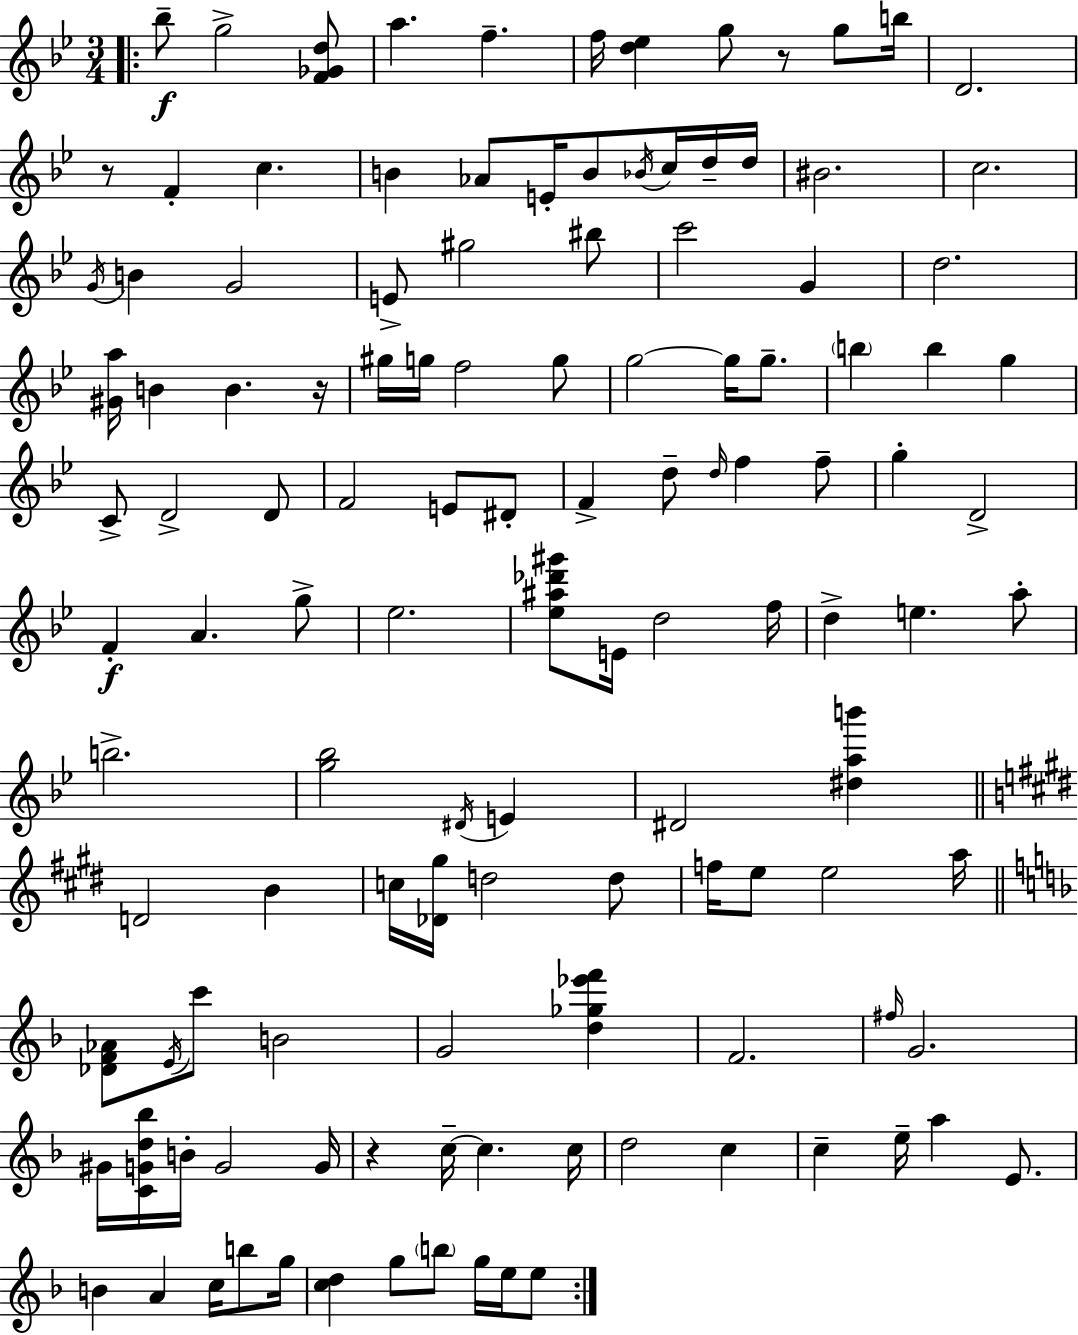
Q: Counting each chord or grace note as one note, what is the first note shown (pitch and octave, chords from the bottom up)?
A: Bb5